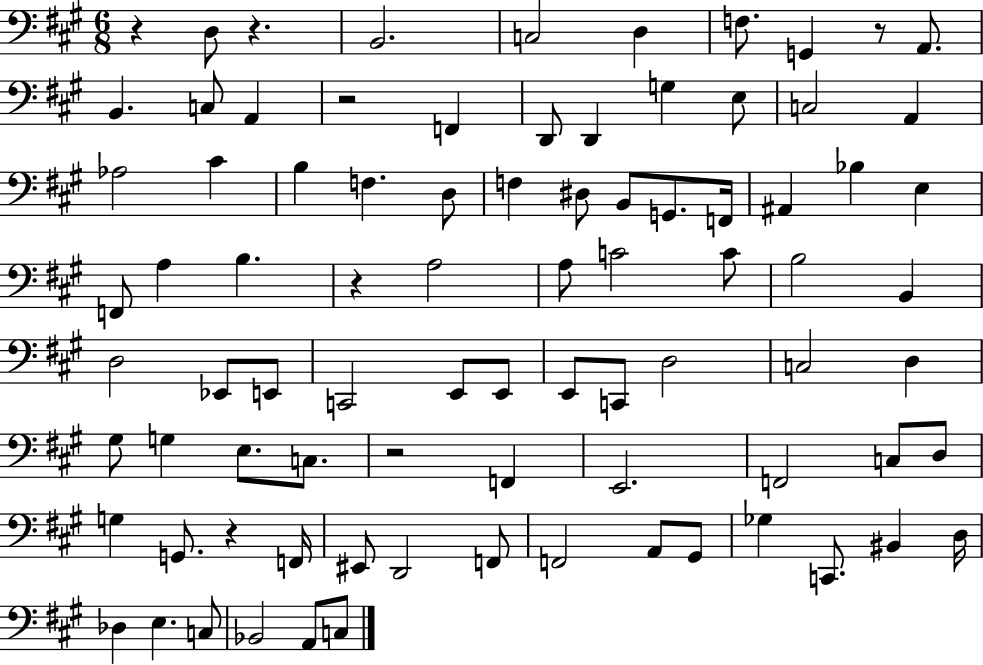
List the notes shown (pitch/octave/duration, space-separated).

R/q D3/e R/q. B2/h. C3/h D3/q F3/e. G2/q R/e A2/e. B2/q. C3/e A2/q R/h F2/q D2/e D2/q G3/q E3/e C3/h A2/q Ab3/h C#4/q B3/q F3/q. D3/e F3/q D#3/e B2/e G2/e. F2/s A#2/q Bb3/q E3/q F2/e A3/q B3/q. R/q A3/h A3/e C4/h C4/e B3/h B2/q D3/h Eb2/e E2/e C2/h E2/e E2/e E2/e C2/e D3/h C3/h D3/q G#3/e G3/q E3/e. C3/e. R/h F2/q E2/h. F2/h C3/e D3/e G3/q G2/e. R/q F2/s E#2/e D2/h F2/e F2/h A2/e G#2/e Gb3/q C2/e. B#2/q D3/s Db3/q E3/q. C3/e Bb2/h A2/e C3/e